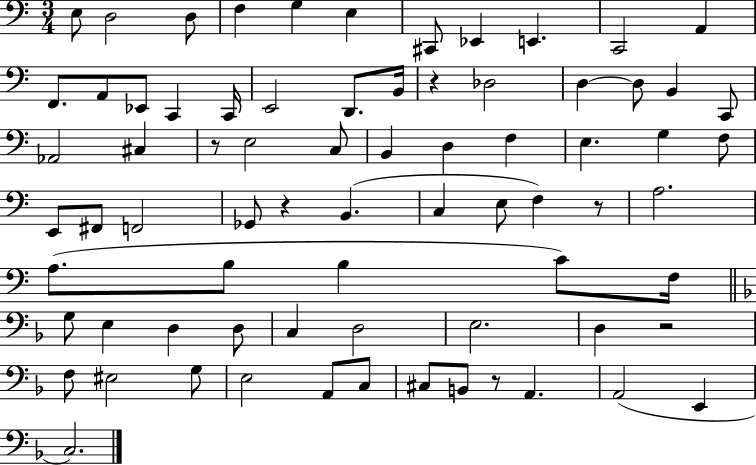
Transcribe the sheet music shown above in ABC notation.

X:1
T:
M:3/4
L:1/8
K:C clef=bass
E, D,4 D, | F,2 G,2 E,2 | ^C,, _E,,2 =E,,3 | C,,4 A,,2 |
F,,3/2 A,, _E,, C,,2 C,,/2 | E,,4 D,,3/2 B,,/2 | z2 _D,4 | D,2- D, B,,2 C,, |
_A,,4 ^C,2 | z E,4 C, | B,,2 D,2 F,2 | E,3 G,2 F, |
E,, ^F,, =F,,4 | _G,, z2 (B,,3 | C,2 E, F,2) z | A,6 |
(A,3/2 B, B,2 C) F,/2 ||
K:Dm clef=bass
G, E,2 D,2 D, | C,2 D,4 | E,6 | D,2 z4 |
F, ^E,4 G, | E,4 A,, C, | ^C, =B,, z A,,3 | (A,,4 E,,2 |
C,6) |]